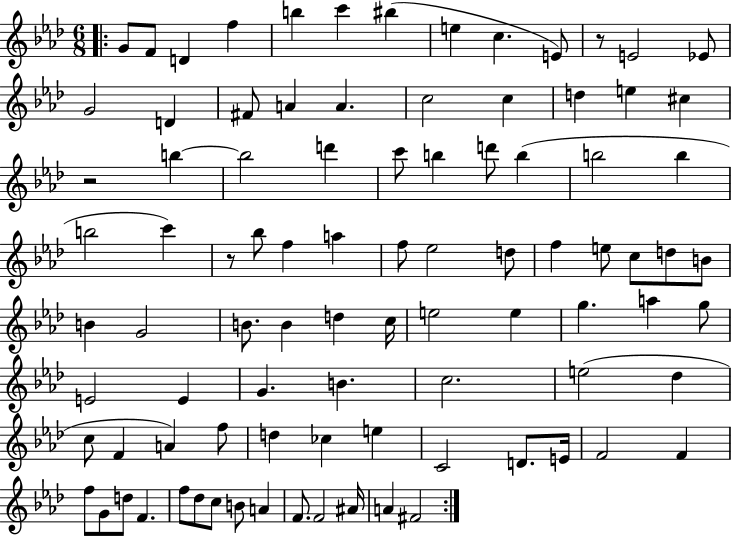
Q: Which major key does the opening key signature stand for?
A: Ab major